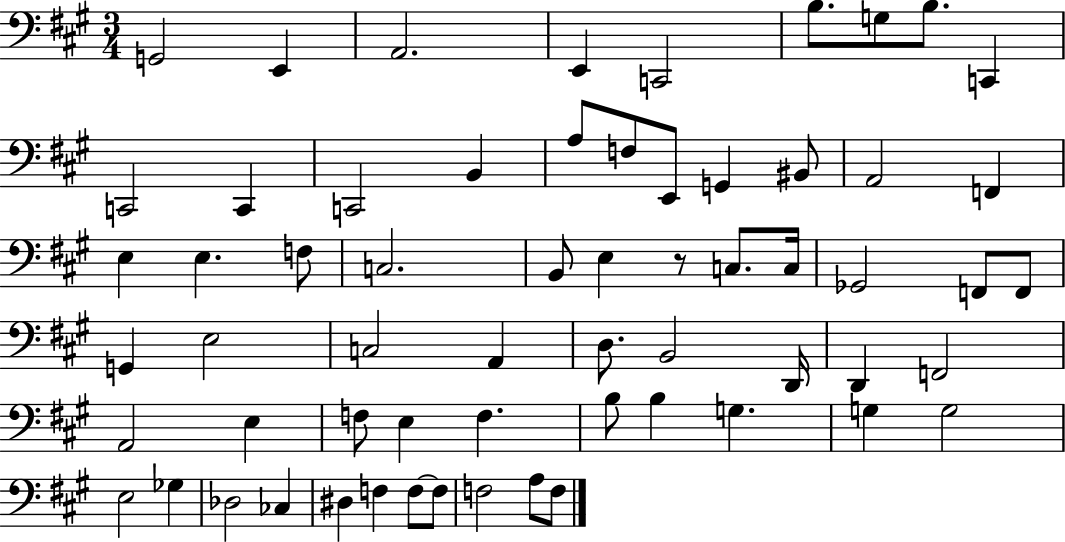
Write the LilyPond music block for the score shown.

{
  \clef bass
  \numericTimeSignature
  \time 3/4
  \key a \major
  g,2 e,4 | a,2. | e,4 c,2 | b8. g8 b8. c,4 | \break c,2 c,4 | c,2 b,4 | a8 f8 e,8 g,4 bis,8 | a,2 f,4 | \break e4 e4. f8 | c2. | b,8 e4 r8 c8. c16 | ges,2 f,8 f,8 | \break g,4 e2 | c2 a,4 | d8. b,2 d,16 | d,4 f,2 | \break a,2 e4 | f8 e4 f4. | b8 b4 g4. | g4 g2 | \break e2 ges4 | des2 ces4 | dis4 f4 f8~ f8 | f2 a8 f8 | \break \bar "|."
}